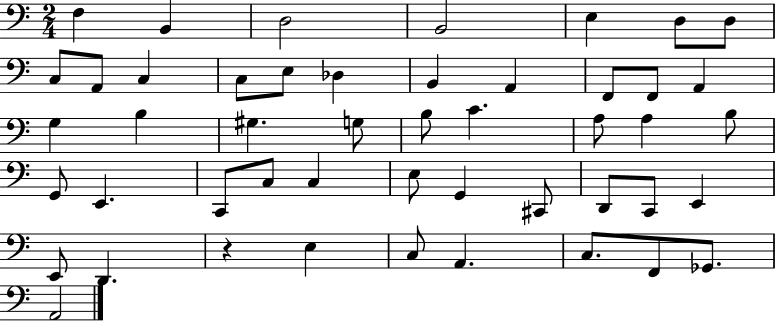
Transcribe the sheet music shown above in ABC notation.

X:1
T:
M:2/4
L:1/8
K:C clef=bass
F,2 B,,2 | D,4 | B,,4 | E,2 D, D, |
C, A,, C,2 | C, E, _D,2 | B,,2 A,,2 | F,, F,, A,,2 |
G,2 B,2 | ^G,3 =G, | B, C3 | A, A,2 B, |
G,, E,,3 | C,, C, C,2 | E, G,,2 ^C,, | D,, C,, E,,2 |
E,, D,,3 | z2 E,2 | C, A,,3 | C,3/2 F,, _G,,3/2 |
A,,4 |]